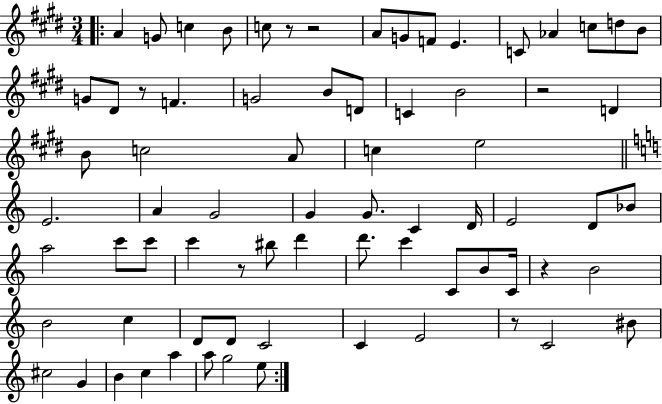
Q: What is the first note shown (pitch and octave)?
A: A4